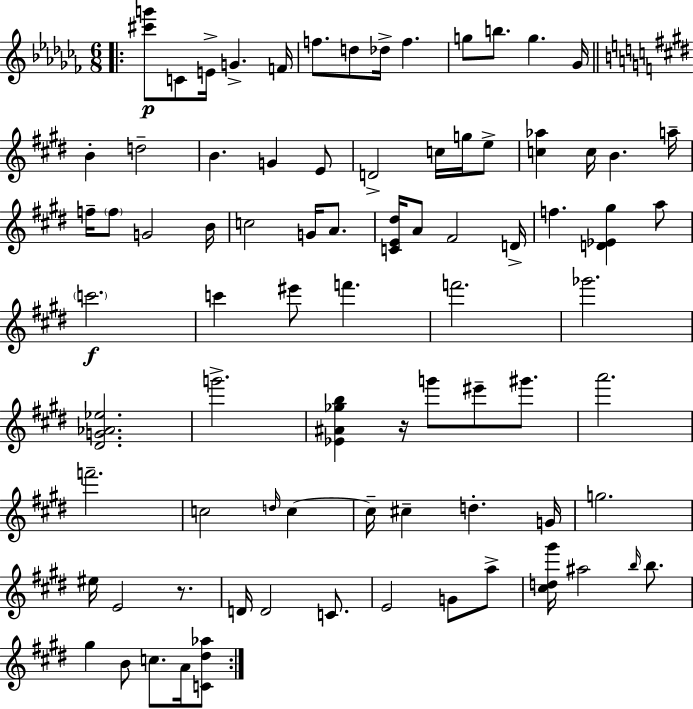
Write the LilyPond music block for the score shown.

{
  \clef treble
  \numericTimeSignature
  \time 6/8
  \key aes \minor
  \repeat volta 2 { \bar ".|:" <cis''' g'''>8\p c'8 e'16-> g'4.-> f'16 | f''8. d''8 des''16-> f''4. | g''8 b''8. g''4. ges'16 | \bar "||" \break \key e \major b'4-. d''2-- | b'4. g'4 e'8 | d'2-> c''16 g''16 e''8-> | <c'' aes''>4 c''16 b'4. a''16-- | \break f''16-- \parenthesize f''8 g'2 b'16 | c''2 g'16 a'8. | <c' e' dis''>16 a'8 fis'2 d'16-> | f''4. <d' ees' gis''>4 a''8 | \break \parenthesize c'''2.\f | c'''4 eis'''8 f'''4. | f'''2. | ges'''2. | \break <dis' g' aes' ees''>2. | g'''2.-> | <ees' ais' ges'' b''>4 r16 g'''8 eis'''8-- gis'''8. | a'''2. | \break f'''2.-- | c''2 \grace { d''16 } c''4~ | c''16-- cis''4-- d''4.-. g'16 | g''2. | \break eis''16 e'2 r8. | d'16 d'2 c'8. | e'2 g'8 a''8-> | <cis'' d'' gis'''>16 ais''2 \grace { b''16 } b''8. | \break gis''4 b'8 c''8. a'16 <c' dis'' aes''>8 | }
}